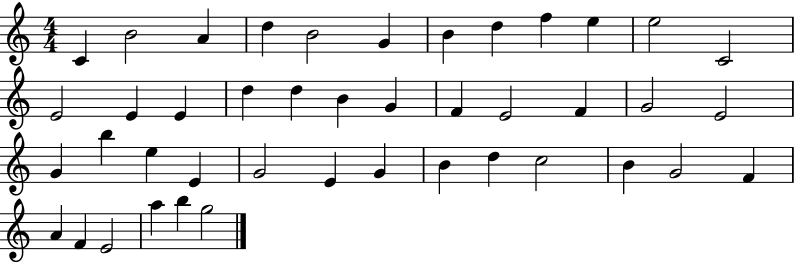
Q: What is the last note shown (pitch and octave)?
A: G5